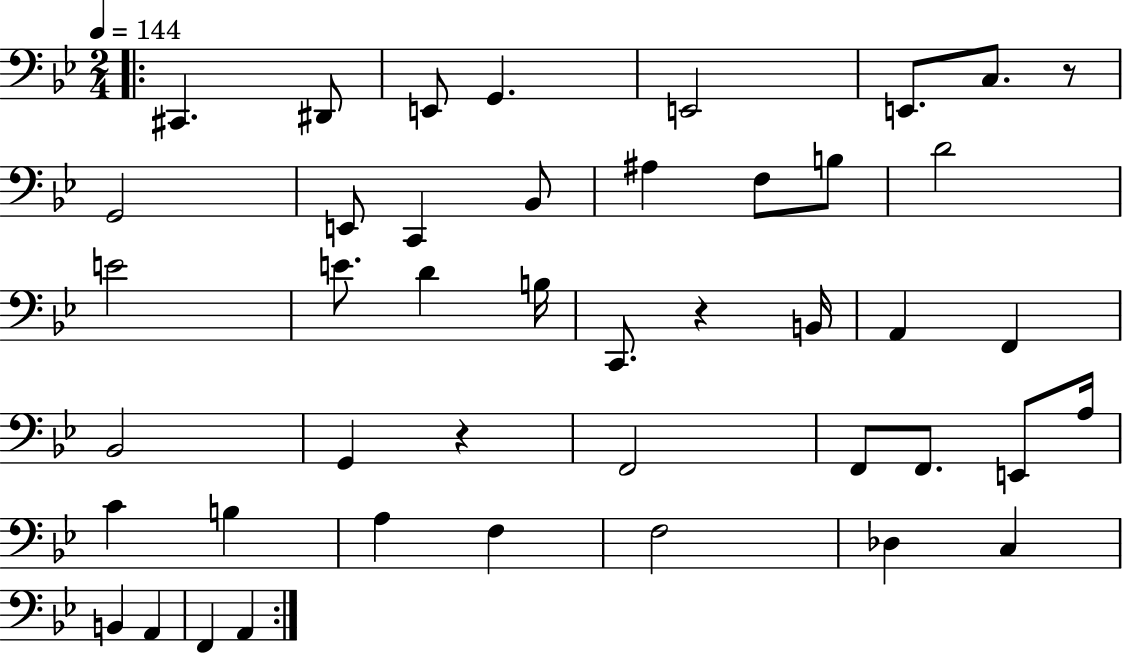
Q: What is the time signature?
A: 2/4